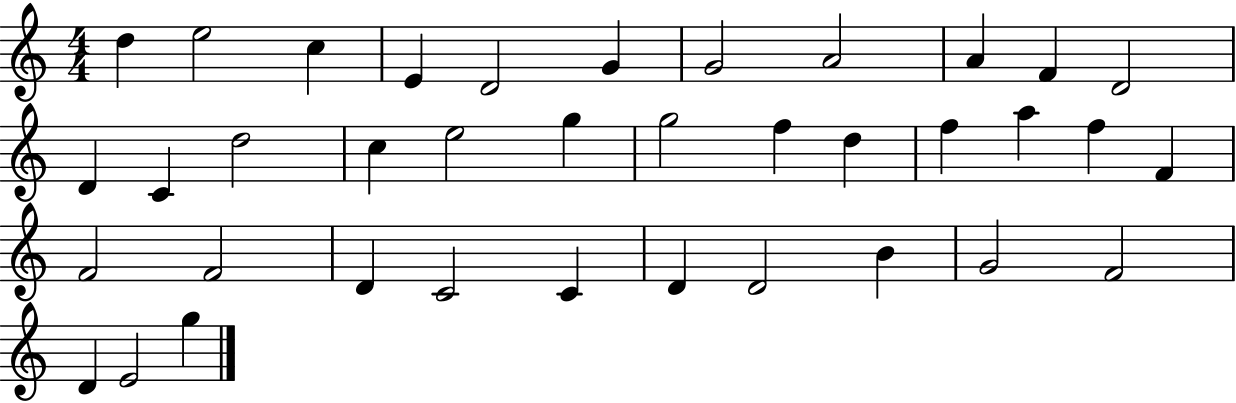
D5/q E5/h C5/q E4/q D4/h G4/q G4/h A4/h A4/q F4/q D4/h D4/q C4/q D5/h C5/q E5/h G5/q G5/h F5/q D5/q F5/q A5/q F5/q F4/q F4/h F4/h D4/q C4/h C4/q D4/q D4/h B4/q G4/h F4/h D4/q E4/h G5/q